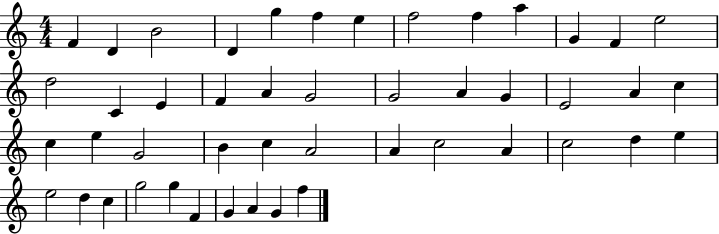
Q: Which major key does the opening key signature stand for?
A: C major